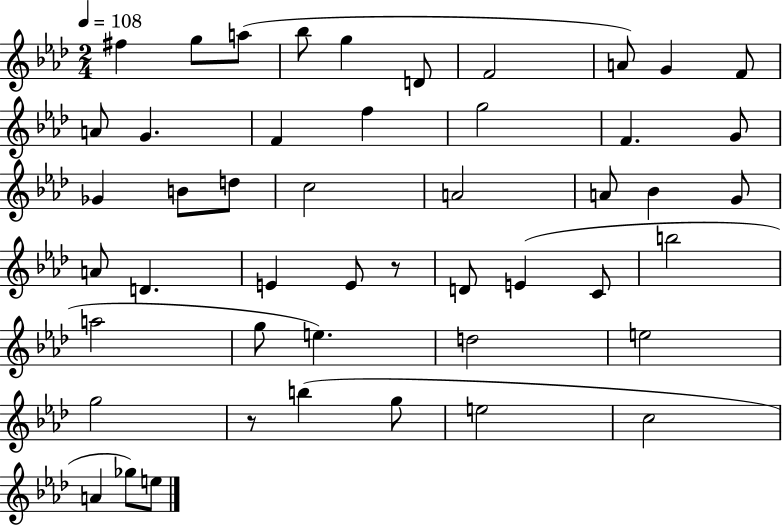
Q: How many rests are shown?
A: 2